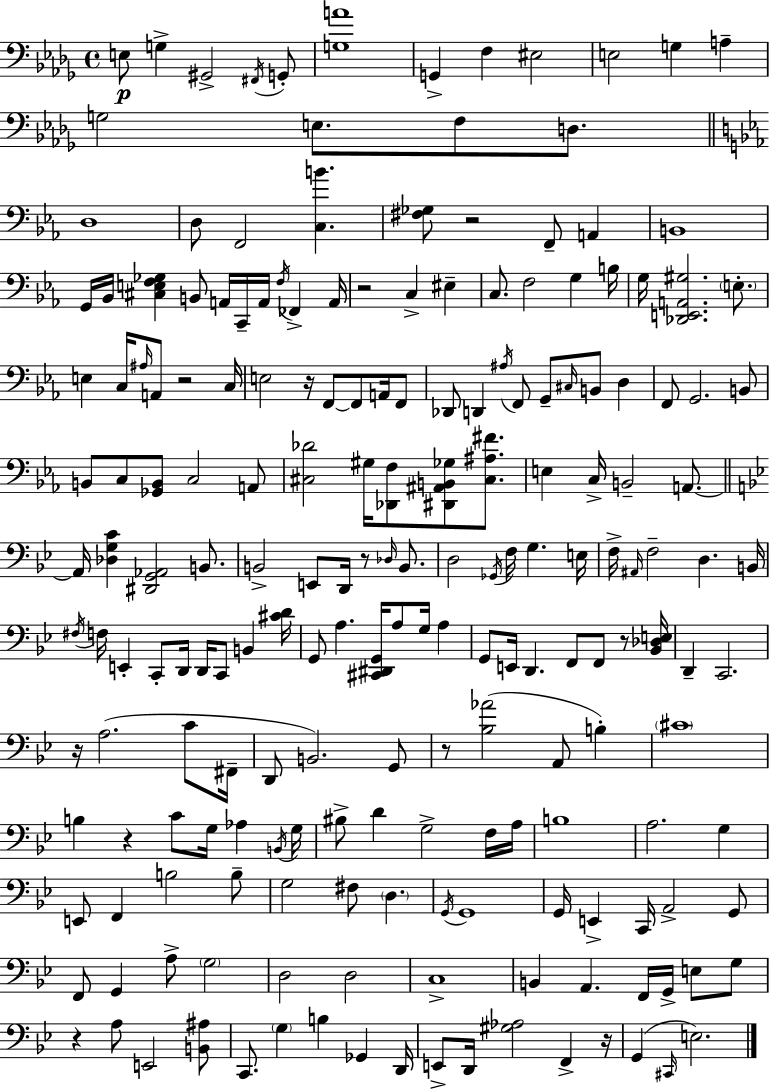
{
  \clef bass
  \time 4/4
  \defaultTimeSignature
  \key bes \minor
  e8\p g4-> gis,2-> \acciaccatura { fis,16 } g,8-. | <g a'>1 | g,4-> f4 eis2 | e2 g4 a4-- | \break g2 e8. f8 d8. | \bar "||" \break \key ees \major d1 | d8 f,2 <c b'>4. | <fis ges>8 r2 f,8-- a,4 | b,1 | \break g,16 bes,16 <cis e f ges>4 b,8 a,16 c,16-- a,16 \acciaccatura { f16 } fes,4-> a,16 | r2 c4-> eis4-- | c8. f2 g4 b16 | g16 <des, e, a, gis>2. \parenthesize e8.-. | \break e4 c16 \grace { ais16 } a,8 r2 c16 | e2 r16 f,8~ f,8 a,16 f,8 | des,8 d,4 \acciaccatura { ais16 } f,8 g,8-- \grace { cis16 } b,8 d4 | f,8 g,2. b,8 | \break b,8 c8 <ges, b,>8 c2 a,8 | <cis des'>2 gis16 <des, f>8 <dis, ais, b, ges>8 <cis ais fis'>8. | e4 c16-> b,2-- a,8.~ | \bar "||" \break \key g \minor a,16 <des g c'>4 <dis, g, aes,>2 b,8. | b,2-> e,8 d,16 r8 \grace { des16 } b,8. | d2 \acciaccatura { ges,16 } f16 g4. e16 | f16-> \grace { ais,16 } f2-- d4. b,16 | \break \acciaccatura { fis16 } f16 e,4-. c,8-. d,16 d,16 c,8 b,4 <cis' d'>16 | g,8 a4. <cis, dis, g,>16 a8 g16 a4 | g,8 e,16 d,4. f,8 f,8 r8 <bes, des e>16 | d,4-- c,2. | \break r16 a2.( c'8 fis,16-- | d,8 b,2.) g,8 | r8 <bes aes'>2( a,8 b4-.) | \parenthesize cis'1 | \break b4 r4 c'8 g16 aes4 \acciaccatura { b,16 } g16 | bis8-> d'4 g2-> f16 a16 | b1 | a2. g4 | \break e,8 f,4 b2 b8-- | g2 fis8 \parenthesize d4. | \acciaccatura { g,16 } g,1 | g,16 e,4-> c,16 a,2-> g,8 | \break f,8 g,4 a8-> \parenthesize g2 | d2 d2 | c1-> | b,4 a,4. f,16 g,16-> e8 g8 | \break r4 a8 e,2 <b, ais>8 | c,8. \parenthesize g4 b4 ges,4 d,16 | e,8-> d,16 <gis aes>2 f,4-> r16 | g,4( \grace { cis,16 } e2.) | \break \bar "|."
}